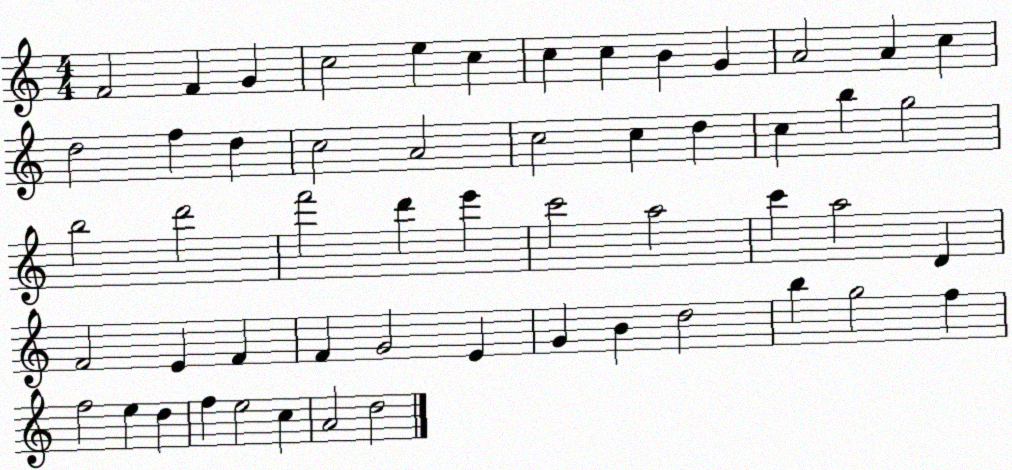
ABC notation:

X:1
T:
M:4/4
L:1/8
K:C
F4 F2 G2 | c4 e2 c2 | c2 c2 B2 G2 | A4 A2 c2 |
d4 f2 d2 | c4 A4 | c4 c2 d2 | c2 b2 g4 |
b4 d'4 | f'4 d'2 e'2 | c'4 a4 | c'2 a4 D2 |
F4 E2 F2 | F2 G4 E2 | G2 B2 d4 | b2 g4 f2 |
f4 e2 d2 | f2 e4 c2 | A4 d4 |]